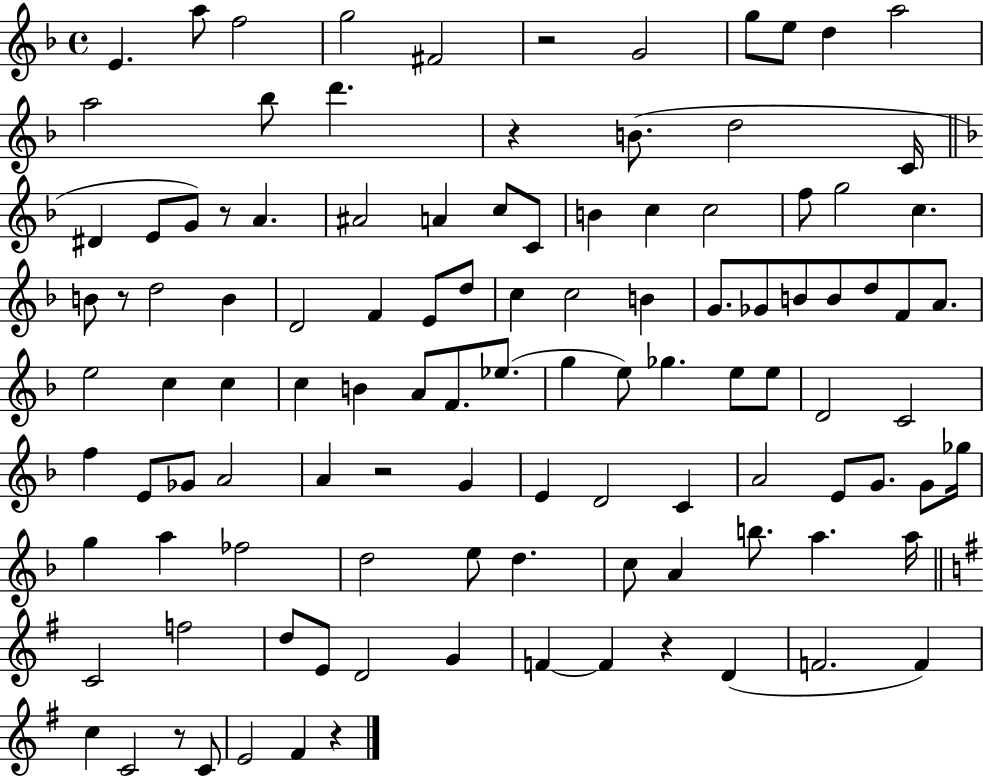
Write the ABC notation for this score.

X:1
T:
M:C
L:1/8
K:F
E3 a f4 | g4 ^F4 | z4 G4 | g e d2 a4 |
a4 b d'3 | z2 (=B3/2 d4 C/2 ||
K:F
^D2 E G) z A3 | ^A4 =A2 c C | =B2 c2 c4 | f g4 c3 |
=B z d4 =B2 | D4 F2 E d | c2 c4 =B2 | G3/2 _G =B =B d F A3/2 |
e4 c2 c2 | c2 =B2 A F3/2 (_e3/2 | g2 e) _g3 e e | D4 C4 |
f2 E _G A4 | A2 z4 G2 | E2 D4 C2 | A4 E G3/2 G _g/2 |
g2 a2 _f4 | d4 e d3 | c A2 =b3/2 a3 a/2 ||
K:Em
C4 =f4 | d E D4 G2 | =F2- =F2 z2 (D2 | =F6 =F2) |
c2 C4 z C | E4 F2 z2 |]